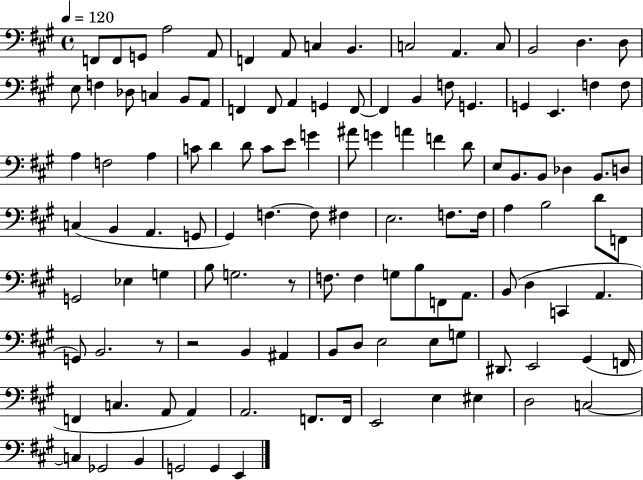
F2/e F2/e G2/e A3/h A2/e F2/q A2/e C3/q B2/q. C3/h A2/q. C3/e B2/h D3/q. D3/e E3/e F3/q Db3/e C3/q B2/e A2/e F2/q F2/e A2/q G2/q F2/e F2/q B2/q F3/e G2/q. G2/q E2/q. F3/q F3/e A3/q F3/h A3/q C4/e D4/q D4/e C4/e E4/e G4/q A#4/e G4/q A4/q F4/q D4/e E3/e B2/e. B2/e Db3/q B2/e. D3/e C3/q B2/q A2/q. G2/e G#2/q F3/q. F3/e F#3/q E3/h. F3/e. F3/s A3/q B3/h D4/e F2/e G2/h Eb3/q G3/q B3/e G3/h. R/e F3/e. F3/q G3/e B3/e F2/e A2/e. B2/e D3/q C2/q A2/q. G2/e B2/h. R/e R/h B2/q A#2/q B2/e D3/e E3/h E3/e G3/e D#2/e. E2/h G#2/q F2/s F2/q C3/q. A2/e A2/q A2/h. F2/e. F2/s E2/h E3/q E#3/q D3/h C3/h C3/q Gb2/h B2/q G2/h G2/q E2/q